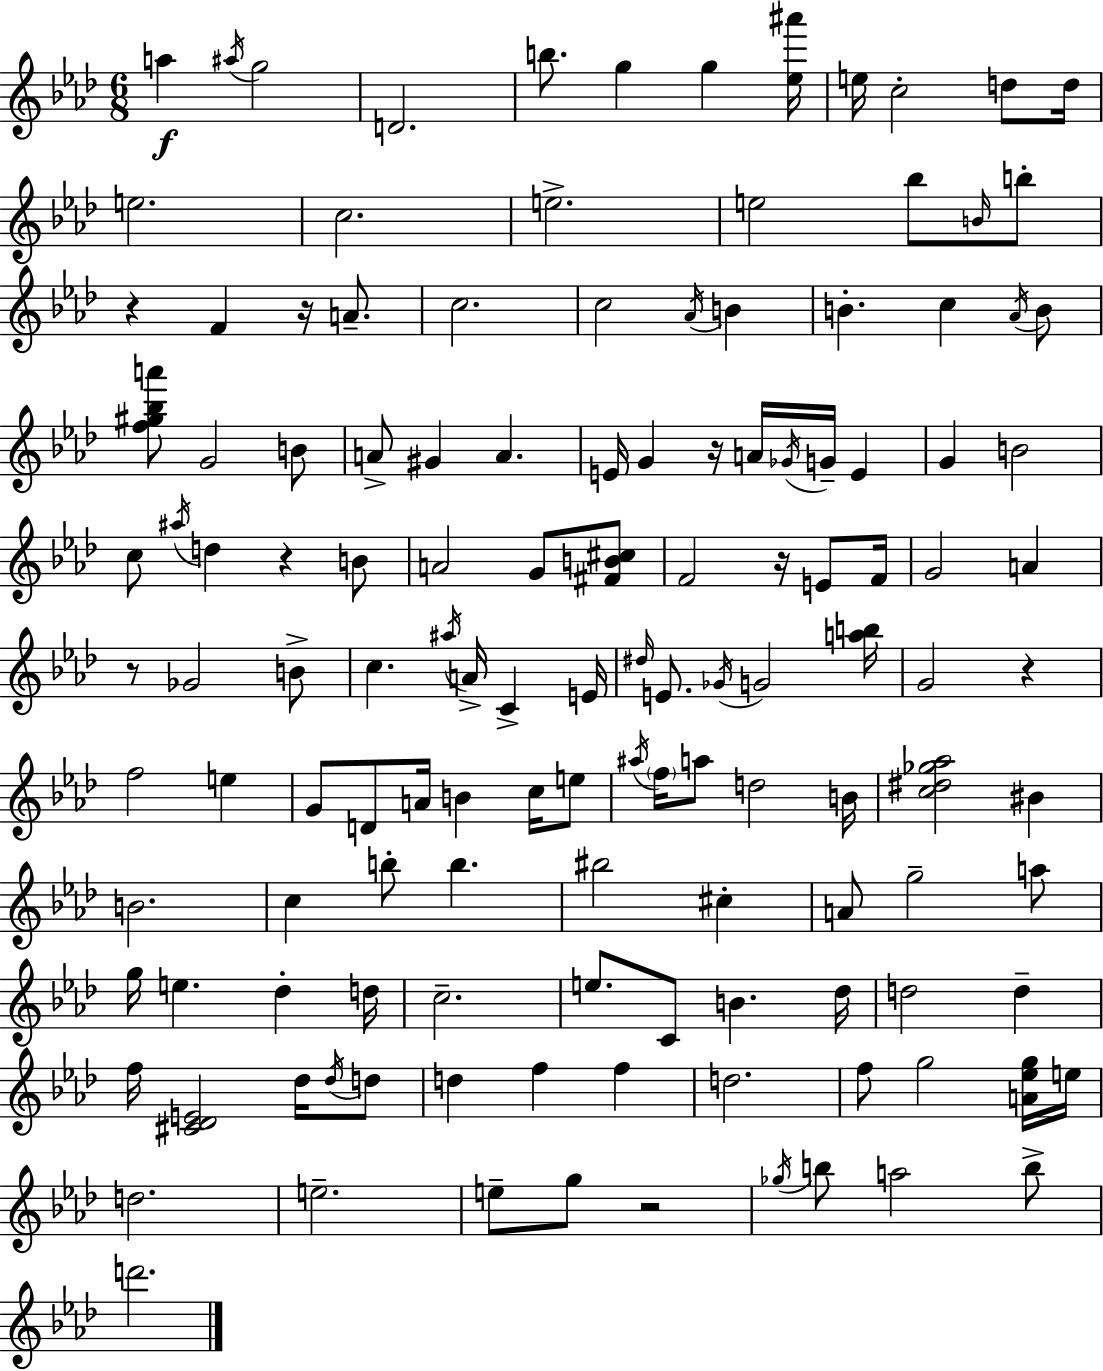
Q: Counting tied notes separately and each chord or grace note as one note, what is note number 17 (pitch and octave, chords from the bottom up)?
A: Bb5